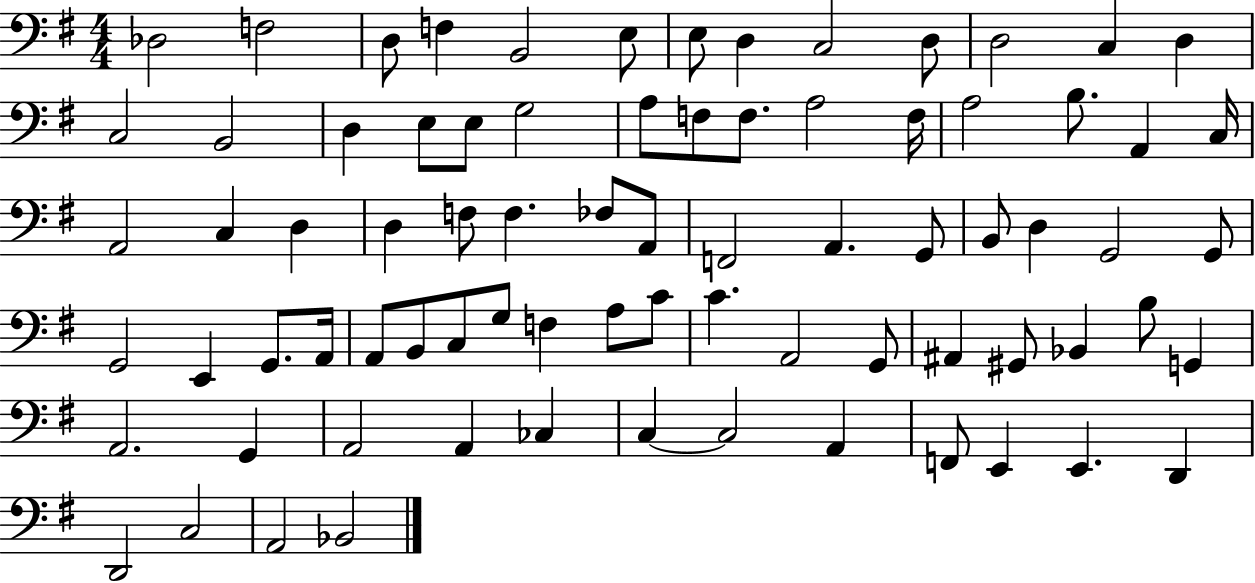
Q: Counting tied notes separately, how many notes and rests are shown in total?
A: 78